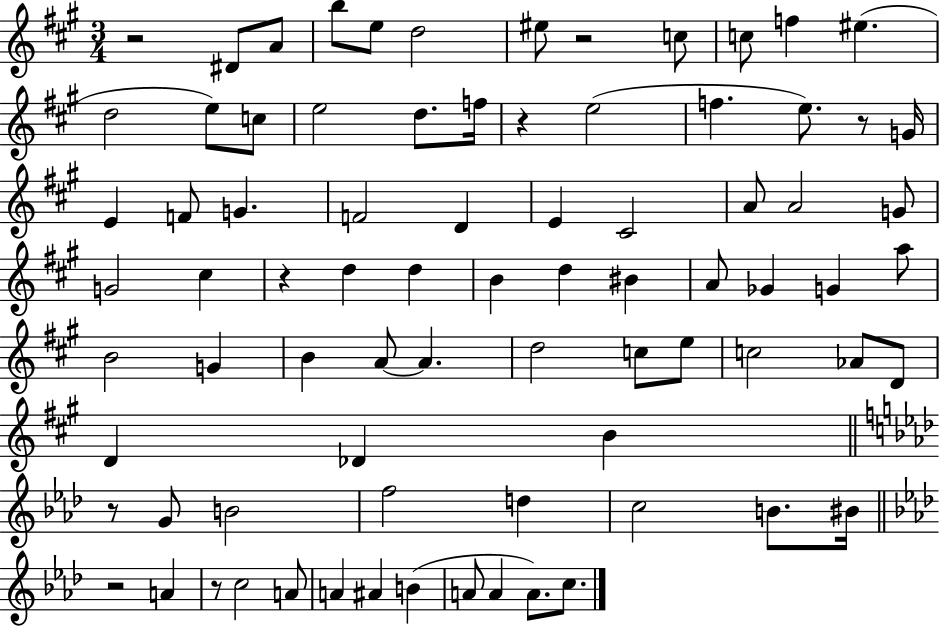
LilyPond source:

{
  \clef treble
  \numericTimeSignature
  \time 3/4
  \key a \major
  r2 dis'8 a'8 | b''8 e''8 d''2 | eis''8 r2 c''8 | c''8 f''4 eis''4.( | \break d''2 e''8) c''8 | e''2 d''8. f''16 | r4 e''2( | f''4. e''8.) r8 g'16 | \break e'4 f'8 g'4. | f'2 d'4 | e'4 cis'2 | a'8 a'2 g'8 | \break g'2 cis''4 | r4 d''4 d''4 | b'4 d''4 bis'4 | a'8 ges'4 g'4 a''8 | \break b'2 g'4 | b'4 a'8~ a'4. | d''2 c''8 e''8 | c''2 aes'8 d'8 | \break d'4 des'4 b'4 | \bar "||" \break \key f \minor r8 g'8 b'2 | f''2 d''4 | c''2 b'8. bis'16 | \bar "||" \break \key f \minor r2 a'4 | r8 c''2 a'8 | a'4 ais'4 b'4( | a'8 a'4 a'8.) c''8. | \break \bar "|."
}